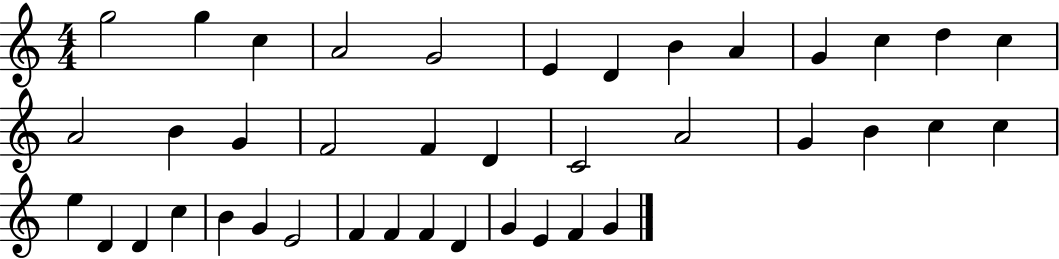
{
  \clef treble
  \numericTimeSignature
  \time 4/4
  \key c \major
  g''2 g''4 c''4 | a'2 g'2 | e'4 d'4 b'4 a'4 | g'4 c''4 d''4 c''4 | \break a'2 b'4 g'4 | f'2 f'4 d'4 | c'2 a'2 | g'4 b'4 c''4 c''4 | \break e''4 d'4 d'4 c''4 | b'4 g'4 e'2 | f'4 f'4 f'4 d'4 | g'4 e'4 f'4 g'4 | \break \bar "|."
}